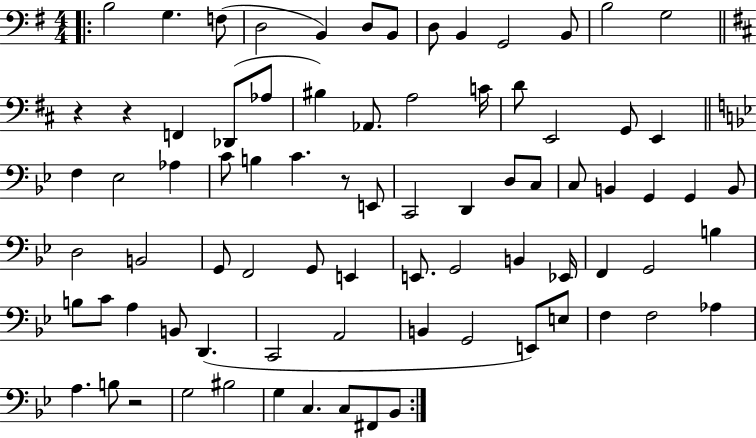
X:1
T:
M:4/4
L:1/8
K:G clef=bass
|: B,4 G,3 (=F, | D,4 B,,2) D, B,, | D, B,,2 G,,4 B,, | B,4 G,4 ||
K:D clef=bass
z2 z2 =F,,2 (_D,, _A, | ^B,2) _A,,3/2 =A,4 =C/2 | D E,,4 G,, E,,2 ||
K:Bb clef=bass
F,2 E,4 _A,2 | C =B,2 C3 z =E,, | C,,4 D,,2 D, C, | C, =B,,2 G,,2 G,,2 =B,, |
D,4 =B,,4 | G,, F,,4 G,, =E,,2 | =E,,3/2 G,,4 =B,,2 _E,,/2 | F,,2 G,,4 =B,2 |
=B, C A,2 =B,, (D,,3 | C,,4 A,,4 | =B,,2 G,,4 =E,,) =E, | F,2 F,4 _A,2 |
A,3 =B, z4 | G,4 ^B,4 | G,2 C,3 C, ^F,, B,, :|